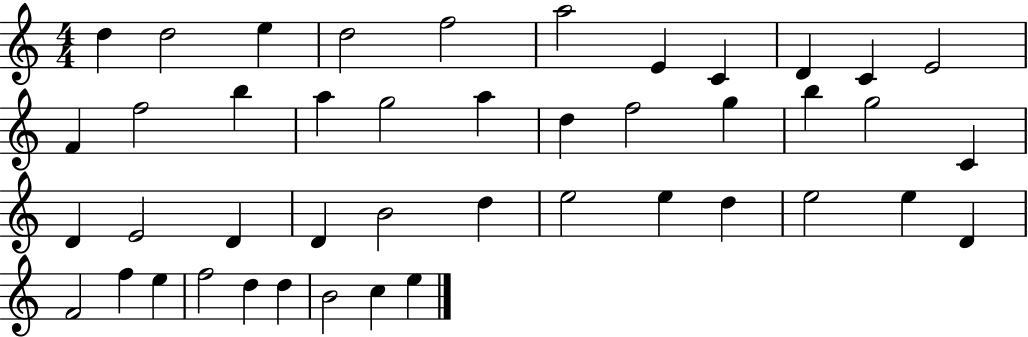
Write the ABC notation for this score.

X:1
T:
M:4/4
L:1/8
K:C
d2 d4 e2 | d4 f4 | a4 E2 C2 | D2 C2 E4 |
F2 f4 b2 | a2 g4 a2 | d2 f4 g2 | b2 g4 C2 |
D2 E4 D2 | D2 B4 d2 | e4 e2 d2 | e4 e2 D2 |
F4 f2 e2 | f4 d2 d2 | B4 c2 e2 |]